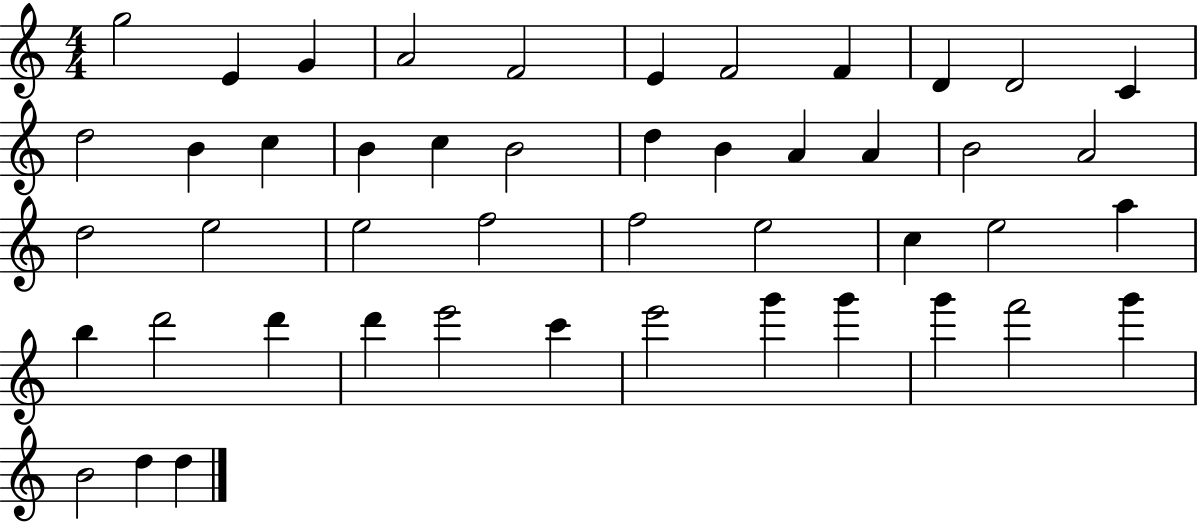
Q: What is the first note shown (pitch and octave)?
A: G5